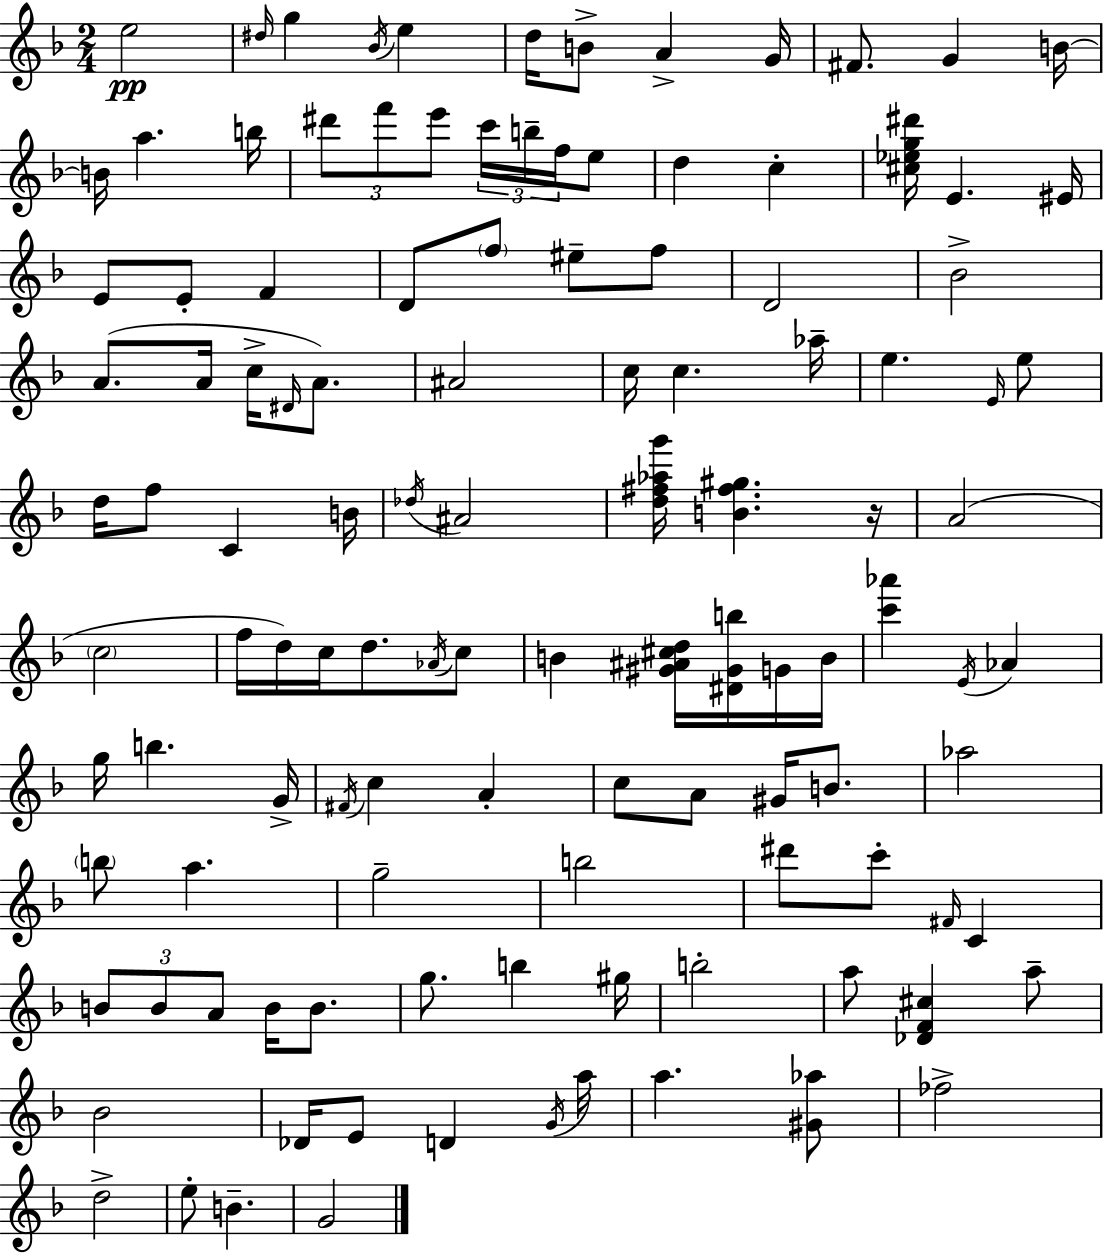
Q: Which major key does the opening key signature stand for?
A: F major